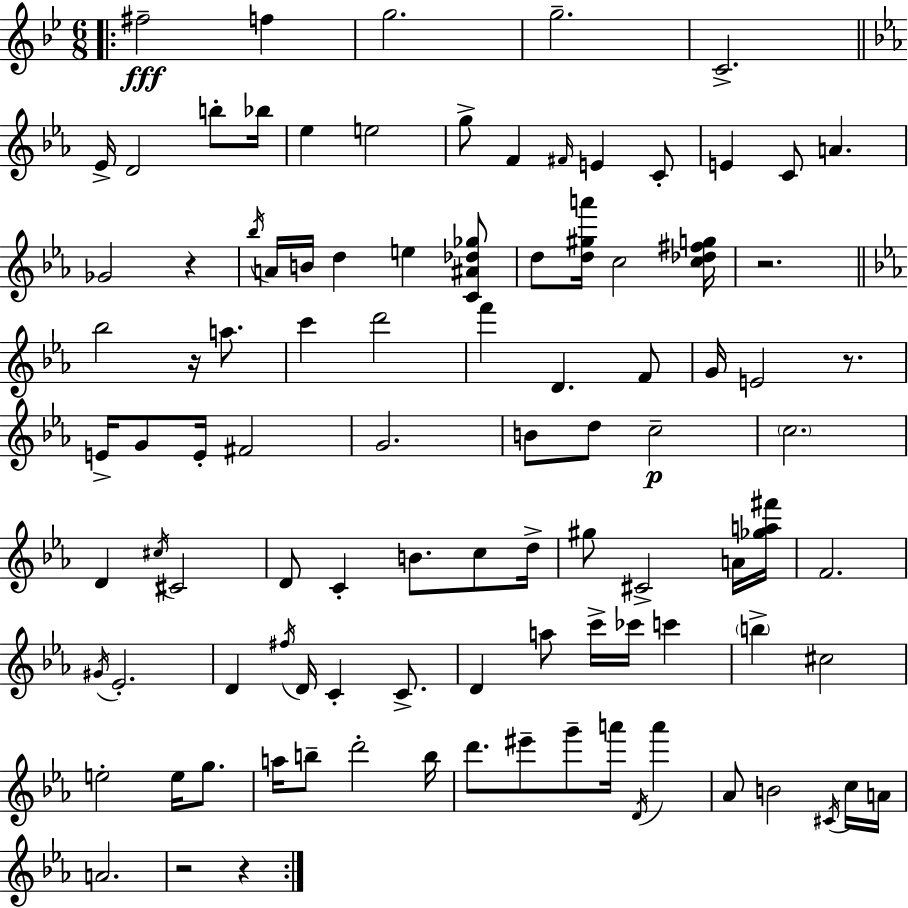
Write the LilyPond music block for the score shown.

{
  \clef treble
  \numericTimeSignature
  \time 6/8
  \key bes \major
  \repeat volta 2 { \bar ".|:" fis''2--\fff f''4 | g''2. | g''2.-- | c'2.-> | \break \bar "||" \break \key c \minor ees'16-> d'2 b''8-. bes''16 | ees''4 e''2 | g''8-> f'4 \grace { fis'16 } e'4 c'8-. | e'4 c'8 a'4. | \break ges'2 r4 | \acciaccatura { bes''16 } a'16 b'16 d''4 e''4 <c' ais' des'' ges''>8 | d''8 <d'' gis'' a'''>16 c''2 <c'' des'' fis'' g''>16 | r2. | \break \bar "||" \break \key ees \major bes''2 r16 a''8. | c'''4 d'''2 | f'''4 d'4. f'8 | g'16 e'2 r8. | \break e'16-> g'8 e'16-. fis'2 | g'2. | b'8 d''8 c''2--\p | \parenthesize c''2. | \break d'4 \acciaccatura { cis''16 } cis'2 | d'8 c'4-. b'8. c''8 d''16-> | gis''8 cis'2-> a'16 <ges'' a'' fis'''>16 | f'2. | \break \acciaccatura { gis'16 } ees'2.-. | d'4 \acciaccatura { fis''16 } d'16 c'4-. c'8.-> | d'4 a''8 c'''16-> ces'''16 c'''4 | \parenthesize b''4-> cis''2 | \break e''2-. e''16 g''8. | a''16 b''8-- d'''2-. b''16 | d'''8. eis'''8-- g'''8-- a'''16 \acciaccatura { d'16 } a'''4 | aes'8 b'2 \acciaccatura { cis'16 } c''16 a'16 | \break a'2. | r2 r4 | }
}